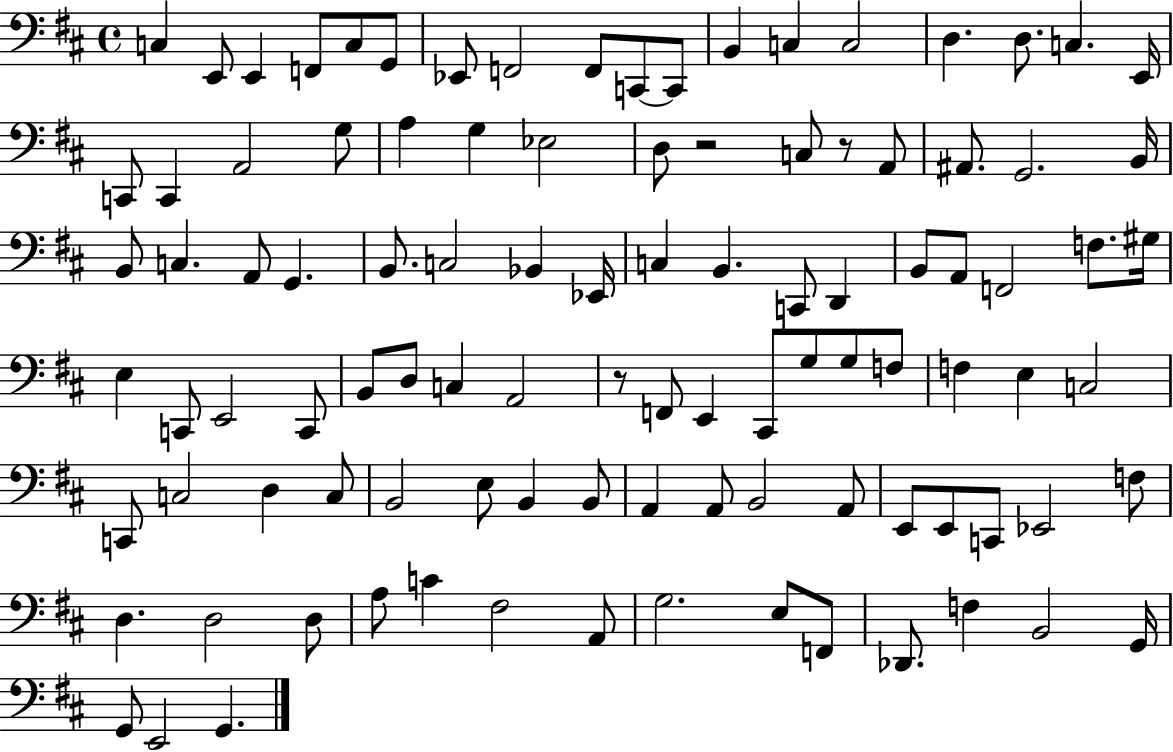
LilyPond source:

{
  \clef bass
  \time 4/4
  \defaultTimeSignature
  \key d \major
  c4 e,8 e,4 f,8 c8 g,8 | ees,8 f,2 f,8 c,8~ c,8 | b,4 c4 c2 | d4. d8. c4. e,16 | \break c,8 c,4 a,2 g8 | a4 g4 ees2 | d8 r2 c8 r8 a,8 | ais,8. g,2. b,16 | \break b,8 c4. a,8 g,4. | b,8. c2 bes,4 ees,16 | c4 b,4. c,8 d,4 | b,8 a,8 f,2 f8. gis16 | \break e4 c,8 e,2 c,8 | b,8 d8 c4 a,2 | r8 f,8 e,4 cis,8 g8 g8 f8 | f4 e4 c2 | \break c,8 c2 d4 c8 | b,2 e8 b,4 b,8 | a,4 a,8 b,2 a,8 | e,8 e,8 c,8 ees,2 f8 | \break d4. d2 d8 | a8 c'4 fis2 a,8 | g2. e8 f,8 | des,8. f4 b,2 g,16 | \break g,8 e,2 g,4. | \bar "|."
}